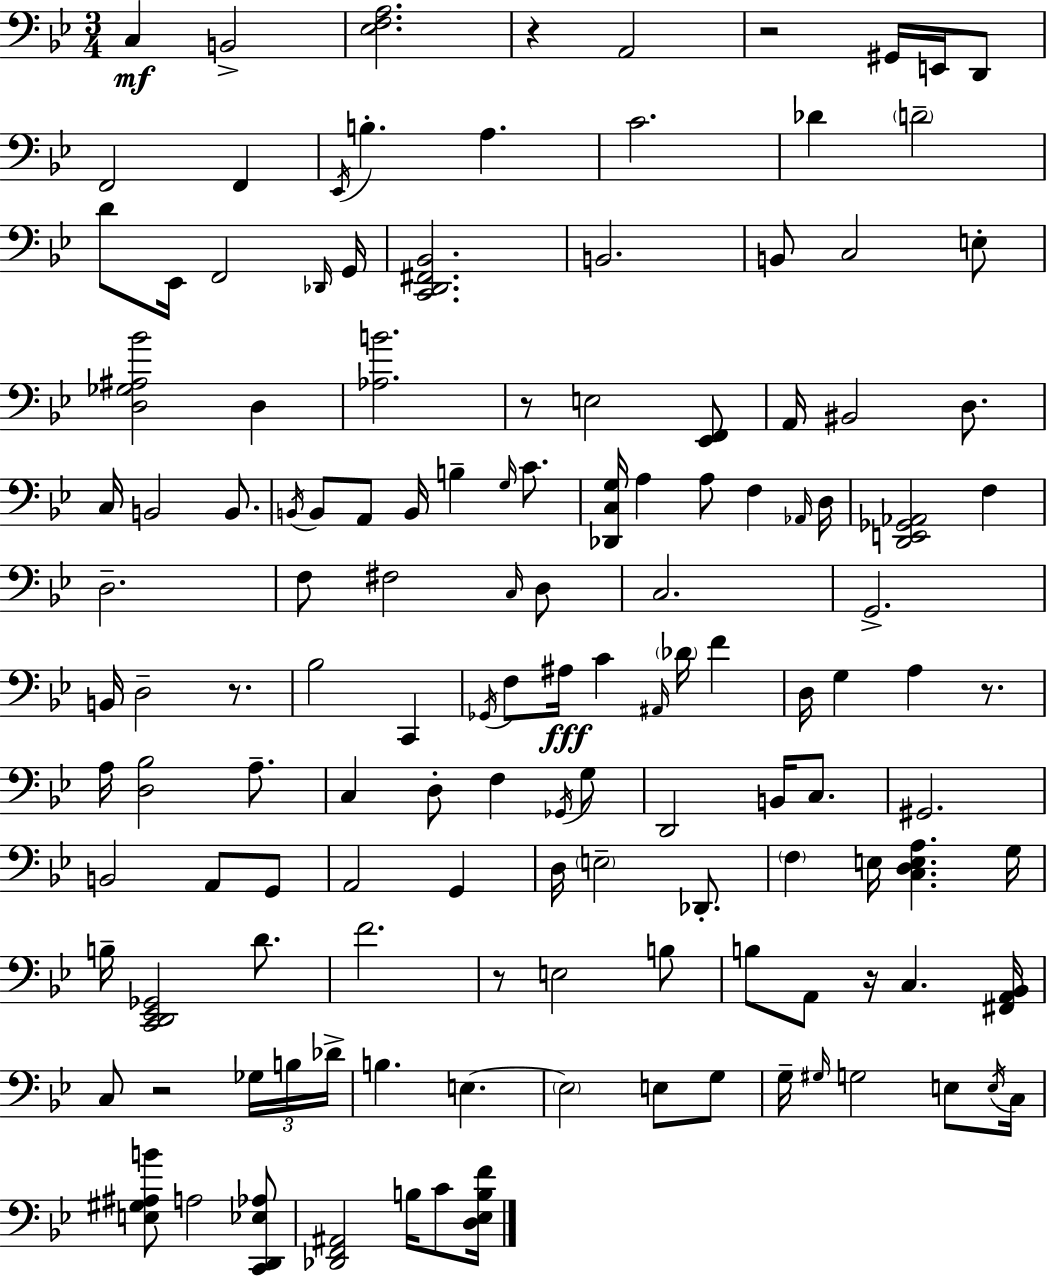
X:1
T:
M:3/4
L:1/8
K:Gm clef=bass
!mf!C,2 !accent!=B,,4 | [E,F,A,]6 | z2 A,,4 | z4 ^G,,/2 =E,,/2 D,, |
F,,4 F,,2 | {/E,,/2} .=B,3 A,3 | C6 | _D2 !tenuto!=D4 |
D E,,/2 F,,4 {_D,,/2} G,,/2 | [C,,D,,^F,,B,,]6 | =B,,6 | =B,, C,4 .=E, |
[D,_G,^A,B]4 D,2 | [_A,=B]6 | z =E,4 [_E,,F,,] | A,,/2 ^B,,4 D,3/2 |
C,/2 =B,,4 =B,,3/2 | {/=B,,/2} =B,, A,, =B,,/2 !tenuto!=B,2 {G,/2} C3/2 | [_D,,C,G,]/2 A,2 A, F,2 {_A,,/2} =D,/2 | [D,,=E,,_G,,_A,,]4 F,2 |
!tenuto!D,6 | F, ^F,4 {C,/2} D, | C,6 | !accent!G,,6 |
=B,,/2 !tenuto!D,4 z3/2 | B,4 C,,2 | {/_G,,/2} F, !fff!^A,/2 C2 {^A,,/2} _D/2 F2 | D,/2 G,2 A,2 z3/2 |
A,/2 [D,B,]4 !tenuto!A,3/2 | C,2 .D, F,2 {/_G,,/2} =G, | D,,4 =B,,/2 C,3/2 | ^G,,6 |
=B,,4 A,, G,, | A,,4 G,,2 | D,/2 !tenuto!=E,4 ._D,,3/2 | F,2 =E,/2 [C,D,=E,A,]3 G,/2 |
!tenuto!=B,/2 [C,,D,,E,,_G,,]4 D3/2 | F6 | z =E,4 =B, | =B, A,, z/2 C,3 [^F,,A,,_B,,]/2 |
C, z4 (3_G,/2 =B,/2 !accent!_D/2 | =B,3 =E,3- | =E,4 =E, G, | !tenuto!G,/2 {^G,/2} =G,4 =E, {/=E,/2} C,/2 |
[=E,^G,^A,=B] =A,4 [C,,D,,_E,_A,] | [_D,,F,,^A,,]4 =B,/2 C [=D,E,=B,F]/2 |]